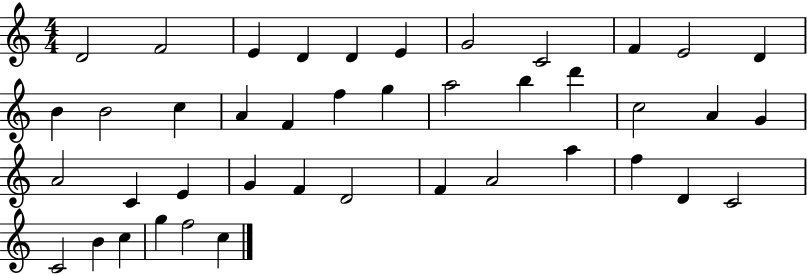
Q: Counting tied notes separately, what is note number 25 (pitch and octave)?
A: A4